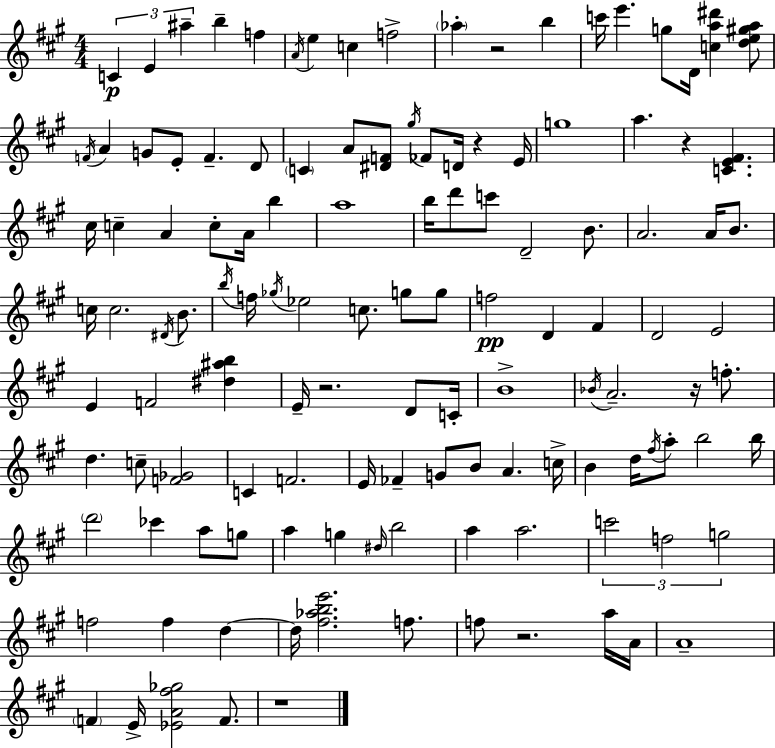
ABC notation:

X:1
T:
M:4/4
L:1/8
K:A
(3!p!=C2 E2 !tenuto!^a2 !tenuto!b2 =f2 | {/A/2} e2 =c2 !accent!=f4 | ._a2 z4 b2 | =c'/2 e'3 =g D/2 [=ca^d']2 [=de^ga] |
{/=F/2} A2 =G .E !tenuto!=F3 D | =C2 A [^D=F] {/g/2} _F =D/2 z2 E/2 | =g8 | a3 z2 [=CEF]3 |
c/2 !tenuto!=c2 A2 .=c A/2 b2 | a8 | b/2 d' =c' !tenuto!D4 B3/2 | A6 A/2 B3/2 |
=c/2 =c6 {/^D/2} B3/2 | {/b/2} =f/2 {/_g/2} _e4 =c3/2 =g =g | !pp!=f4 D2 ^F2 | D4 E4 |
E2 =F4 [^d^ab]2 | !tenuto!E/2 z6 D .=C/2 | !accent!B8 | {/_B/2} !tenuto!A6 z/2 .=f3/2 |
d3 !tenuto!=c [=F_G]4 | =C2 =F6 | E/2 !tenuto!_F2 =G B A3 !accent!=c/2 | B2 d/2 {/f/2} .a b4 b/2 |
d'4 _c'2 a =g | a2 =g2 {^d/2} b4 | a2 a6 | (3=c'4 =f4 =g4 |
=f4 =f2 d2- | d/2 [f_abe']6 =f3/2 | =f z6 a/2 A/2 | !tenuto!A8 |
=F2 !accent!E/2 [_EA^f_g]4 =F3/2 | z8 |]